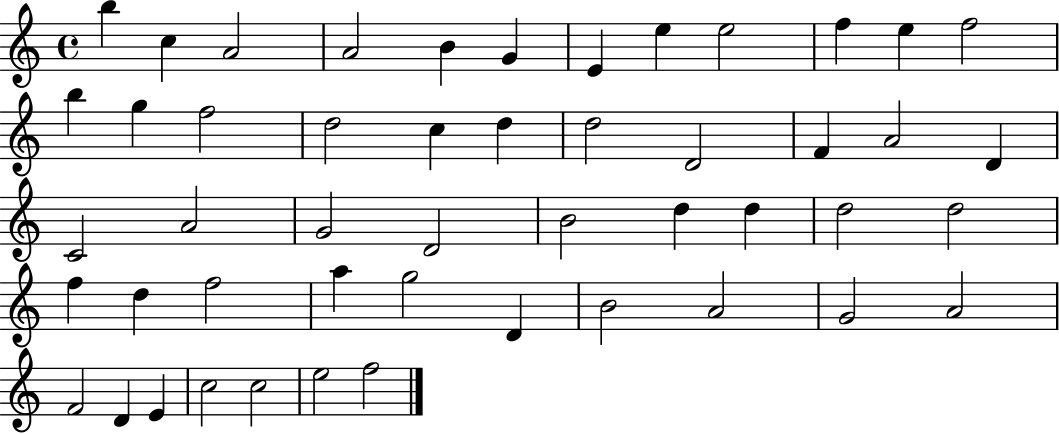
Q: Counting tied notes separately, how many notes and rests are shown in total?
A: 49